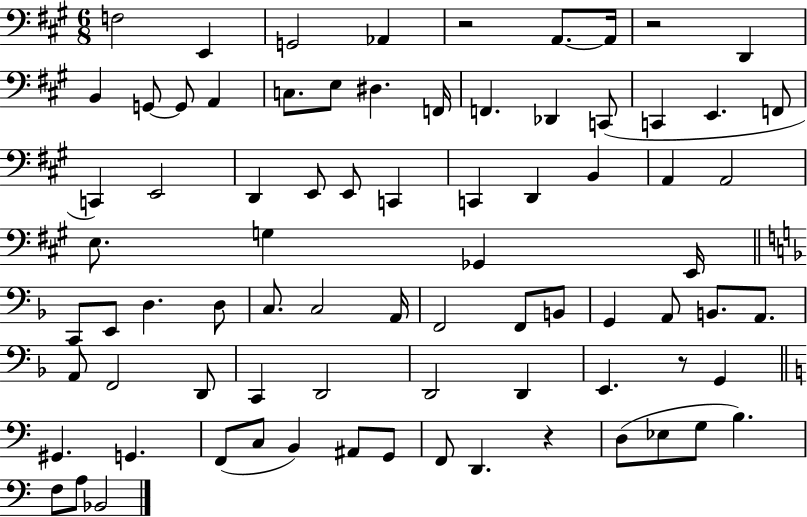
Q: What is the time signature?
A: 6/8